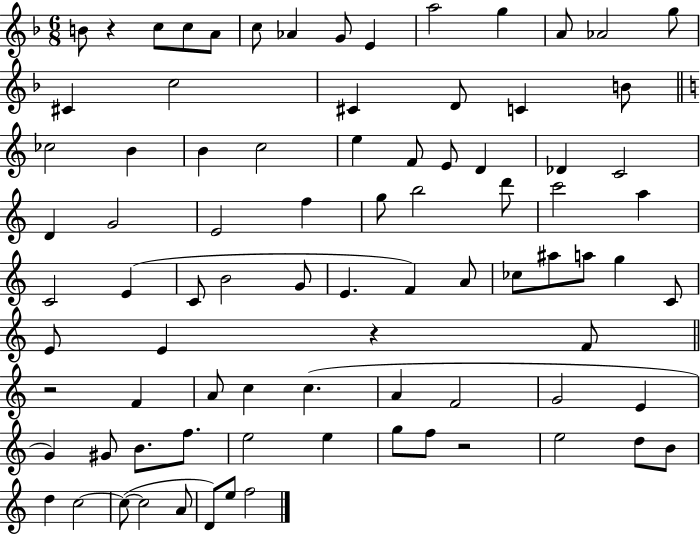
X:1
T:
M:6/8
L:1/8
K:F
=B z2 c c A | c _A2 G E2 | a4 g2 | A _A4 g |
^C2 =c4 | ^C2 D =C2 =B ||
K:C
_c4 B2 | B2 c4 | e2 F E D2 | _D2 C4 |
D2 G4 | E4 f2 | g b4 d' | c'4 a2 |
C4 (E2 | C B4 G | E3 F2) A | _c ^a =a g2 =C |
E E2 z2 F ||
K:C
z4 F2 | A c2 (c3 | A2 F4 | G4 E2 |
G2) ^G B3/2 f3/2 | e4 e2 | g f z4 | e4 d B |
d2 c4- | (c- c4 A | D) e f4 |]